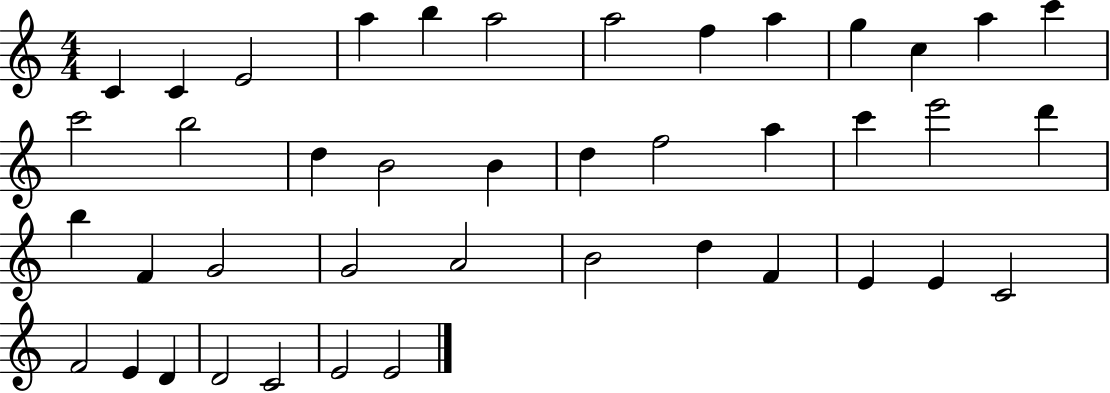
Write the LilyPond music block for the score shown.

{
  \clef treble
  \numericTimeSignature
  \time 4/4
  \key c \major
  c'4 c'4 e'2 | a''4 b''4 a''2 | a''2 f''4 a''4 | g''4 c''4 a''4 c'''4 | \break c'''2 b''2 | d''4 b'2 b'4 | d''4 f''2 a''4 | c'''4 e'''2 d'''4 | \break b''4 f'4 g'2 | g'2 a'2 | b'2 d''4 f'4 | e'4 e'4 c'2 | \break f'2 e'4 d'4 | d'2 c'2 | e'2 e'2 | \bar "|."
}